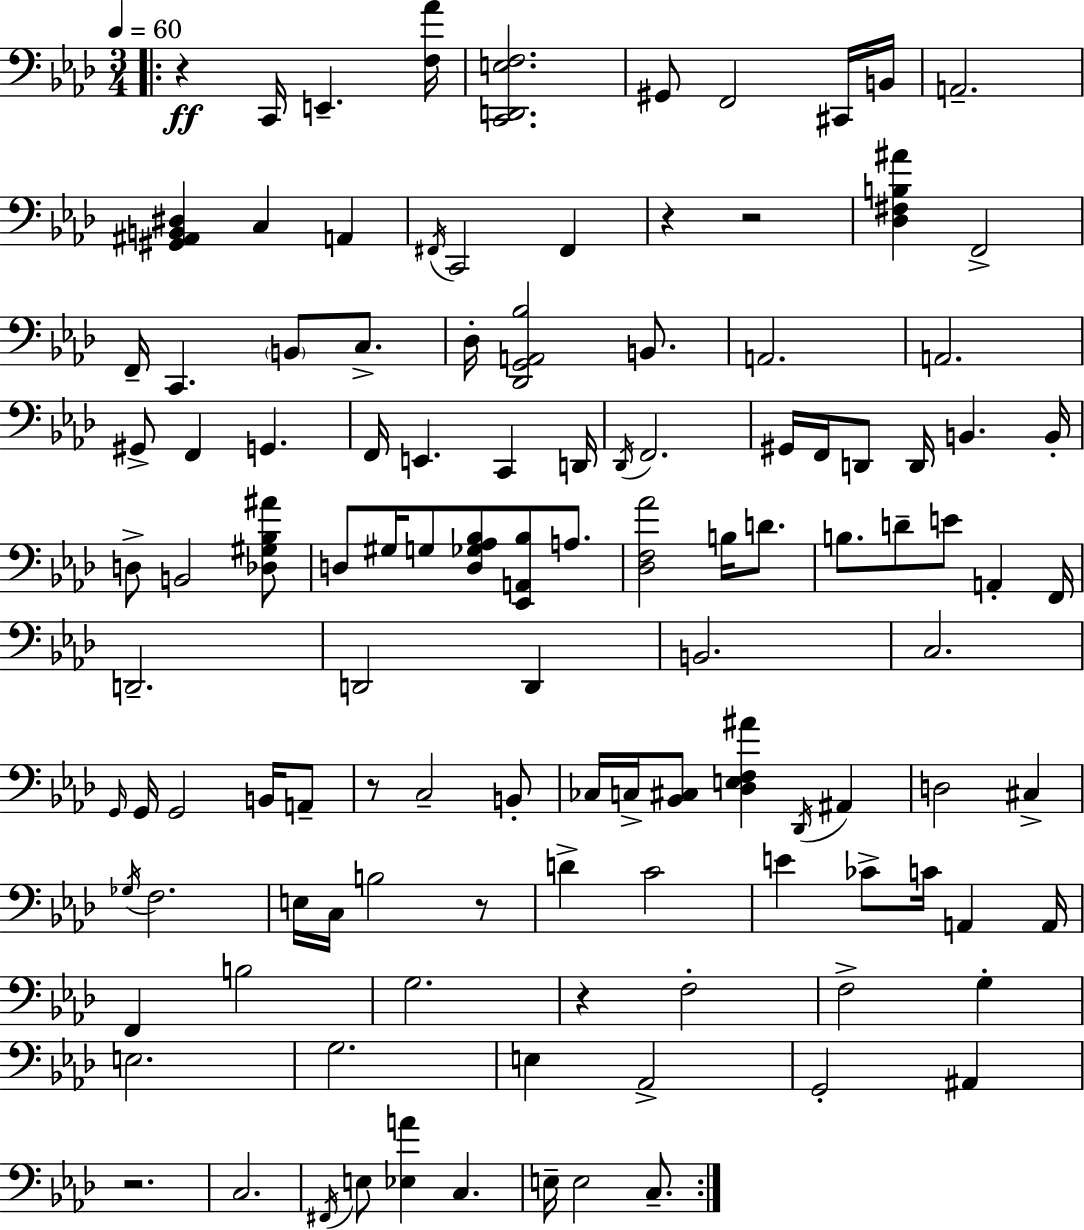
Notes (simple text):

R/q C2/s E2/q. [F3,Ab4]/s [C2,D2,E3,F3]/h. G#2/e F2/h C#2/s B2/s A2/h. [G#2,A#2,B2,D#3]/q C3/q A2/q {F#2/s} C2/h F#2/q R/q R/h [Db3,F#3,B3,A#4]/q F2/h F2/s C2/q. B2/e C3/e. Db3/s [Db2,G2,A2,Bb3]/h B2/e. A2/h. A2/h. G#2/e F2/q G2/q. F2/s E2/q. C2/q D2/s {Db2/s} F2/h. G#2/s F2/s D2/e D2/s B2/q. B2/s D3/e B2/h [Db3,G#3,Bb3,A#4]/e D3/e G#3/s G3/e [D3,Gb3,Ab3,Bb3]/e [Eb2,A2,Bb3]/e A3/e. [Db3,F3,Ab4]/h B3/s D4/e. B3/e. D4/e E4/e A2/q F2/s D2/h. D2/h D2/q B2/h. C3/h. {G2/s} G2/s G2/h B2/s A2/e R/e C3/h B2/e Cb3/s C3/s [Bb2,C#3]/e [Db3,E3,F3,A#4]/q {Db2/s} A#2/q D3/h C#3/q {Gb3/s} F3/h. E3/s C3/s B3/h R/e D4/q C4/h E4/q Cb4/e C4/s A2/q A2/s F2/q B3/h G3/h. R/q F3/h F3/h G3/q E3/h. G3/h. E3/q Ab2/h G2/h A#2/q R/h. C3/h. {F#2/s} E3/e [Eb3,A4]/q C3/q. E3/s E3/h C3/e.